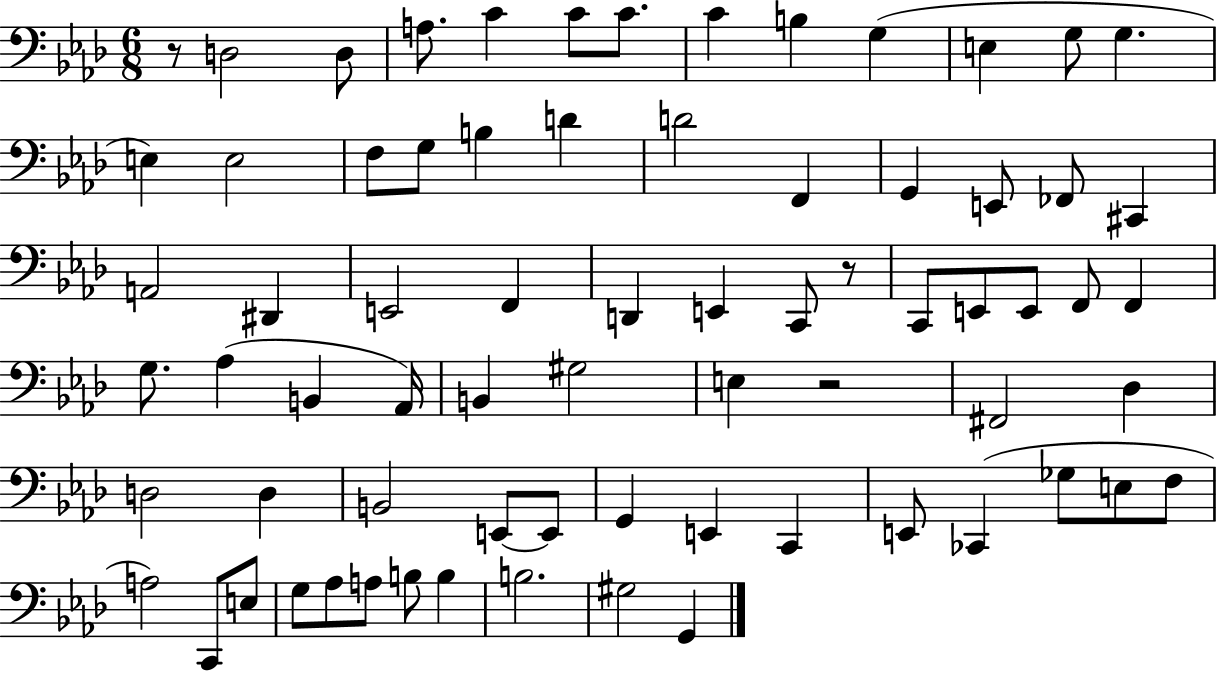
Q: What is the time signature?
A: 6/8